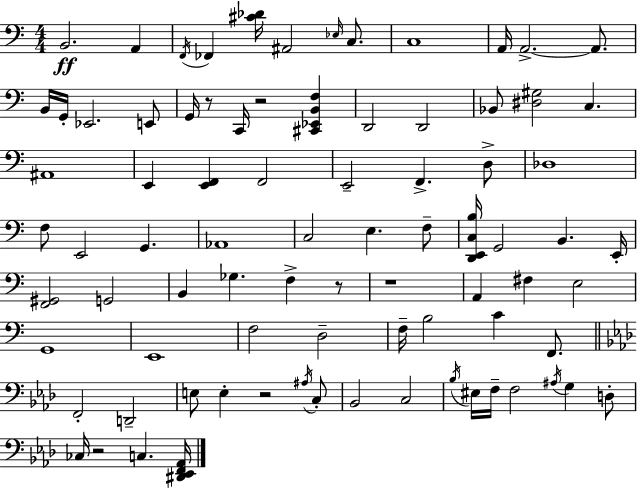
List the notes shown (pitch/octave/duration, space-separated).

B2/h. A2/q {F2/s} Fb2/q [C#4,Db4]/s A#2/h {Eb3/s} C3/e. C3/w A2/s A2/h. A2/e. B2/s G2/s Eb2/h. E2/e G2/s R/e C2/s R/h [C#2,Eb2,B2,F3]/q D2/h D2/h Bb2/e [D#3,G#3]/h C3/q. A#2/w E2/q [E2,F2]/q F2/h E2/h F2/q. D3/e Db3/w F3/e E2/h G2/q. Ab2/w C3/h E3/q. F3/e [D2,E2,C3,B3]/s G2/h B2/q. E2/s [F2,G#2]/h G2/h B2/q Gb3/q. F3/q R/e R/w A2/q F#3/q E3/h G2/w E2/w F3/h D3/h F3/s B3/h C4/q F2/e. F2/h D2/h E3/e E3/q R/h {A#3/s} C3/e Bb2/h C3/h {Bb3/s} E#3/s F3/s F3/h {A#3/s} G3/q D3/e Cb3/s R/h C3/q. [D#2,Eb2,F2,Ab2]/s